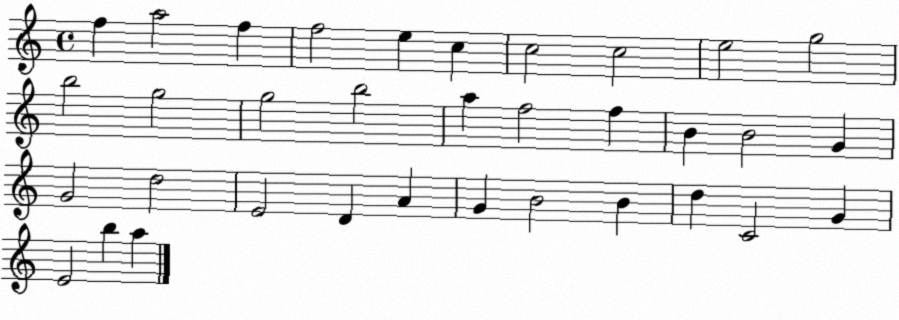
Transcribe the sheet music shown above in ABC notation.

X:1
T:
M:C
L:1/8
K:C
f2 a4 f2 | f4 e2 c2 | c4 c4 | e4 g4 |
b4 g4 | g4 b4 | a2 f4 f2 | B2 B4 G2 |
G4 d4 | E4 D2 A2 | G2 B4 B2 | d2 C4 G2 |
E4 b2 a2 |]